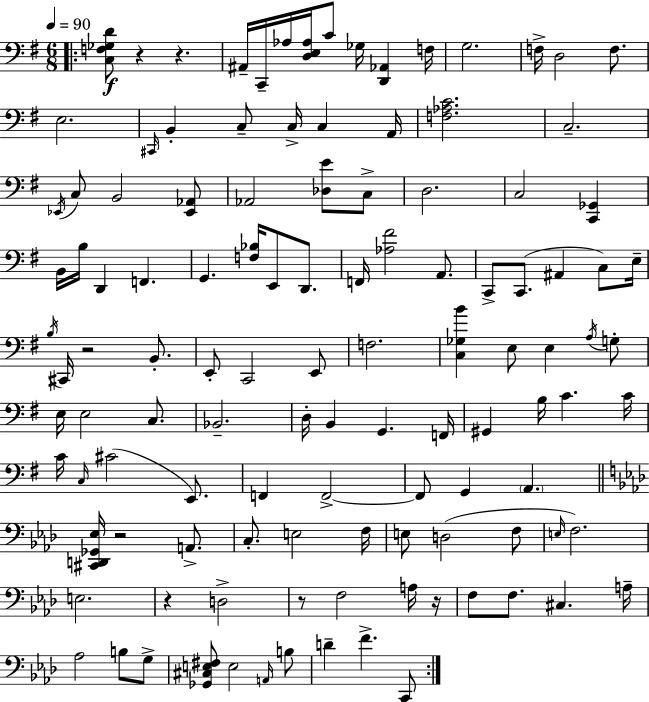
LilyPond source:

{
  \clef bass
  \numericTimeSignature
  \time 6/8
  \key g \major
  \tempo 4 = 90
  \repeat volta 2 { \bar ".|:" <c f ges d'>8\f r4 r4. | ais,16-- c,16-- aes16 <d e aes>16 c'8 ges16 <d, aes,>4 f16 | g2. | f16-> d2 f8. | \break e2. | \grace { cis,16 } b,4-. c8-- c16-> c4 a,16 | <f aes c'>2. | c2.-- | \break \acciaccatura { ees,16 } c8 b,2 <ees, aes,>8 | aes,2 <des e'>8 c8-> | d2. | c2 <c, ges,>4 | \break b,16 b16 d,4 f,4. | g,4. <f bes>16 e,8 d,8. | f,16 <aes fis'>2 a,8. | c,8-> c,8.( ais,4 c8) e16-- | \break \acciaccatura { b16 } cis,16 r2 b,8.-. | e,8-. c,2 e,8 | f2. | <c ges b'>4 e8 e4 \acciaccatura { a16 } g8-. | \break e16 e2 c8. | bes,2.-- | d16-. b,4 g,4. f,16 | gis,4 b16 c'4. c'16 | \break c'16 \grace { c16 }( cis'2 e,8.) | f,4 f,2->~ | f,8 g,4 \parenthesize a,4. | \bar "||" \break \key aes \major <cis, d, ges, ees>16 r2 a,8.-> | c8.-. e2 f16 | e8 d2( f8 | \grace { e16 }) f2. | \break e2. | r4 d2-> | r8 f2 a16 r16 | f8 f8. cis4. a16-- | \break aes2 b8 g8-> | <ges, cis e fis>8 e2 \grace { a,16 } b8 | d'4-- f'4.-> c,8 | }
}